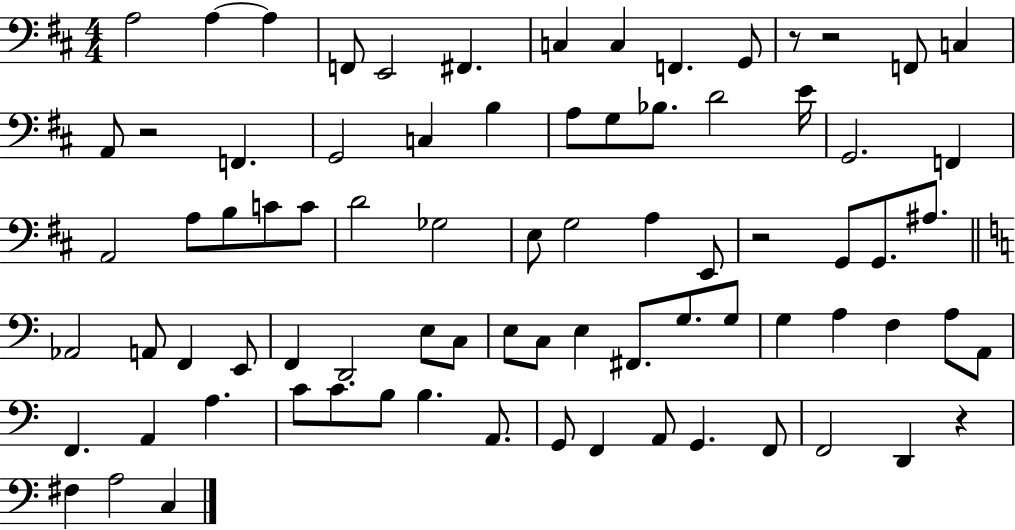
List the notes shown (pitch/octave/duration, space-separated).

A3/h A3/q A3/q F2/e E2/h F#2/q. C3/q C3/q F2/q. G2/e R/e R/h F2/e C3/q A2/e R/h F2/q. G2/h C3/q B3/q A3/e G3/e Bb3/e. D4/h E4/s G2/h. F2/q A2/h A3/e B3/e C4/e C4/e D4/h Gb3/h E3/e G3/h A3/q E2/e R/h G2/e G2/e. A#3/e. Ab2/h A2/e F2/q E2/e F2/q D2/h E3/e C3/e E3/e C3/e E3/q F#2/e. G3/e. G3/e G3/q A3/q F3/q A3/e A2/e F2/q. A2/q A3/q. C4/e C4/e. B3/e B3/q. A2/e. G2/e F2/q A2/e G2/q. F2/e F2/h D2/q R/q F#3/q A3/h C3/q